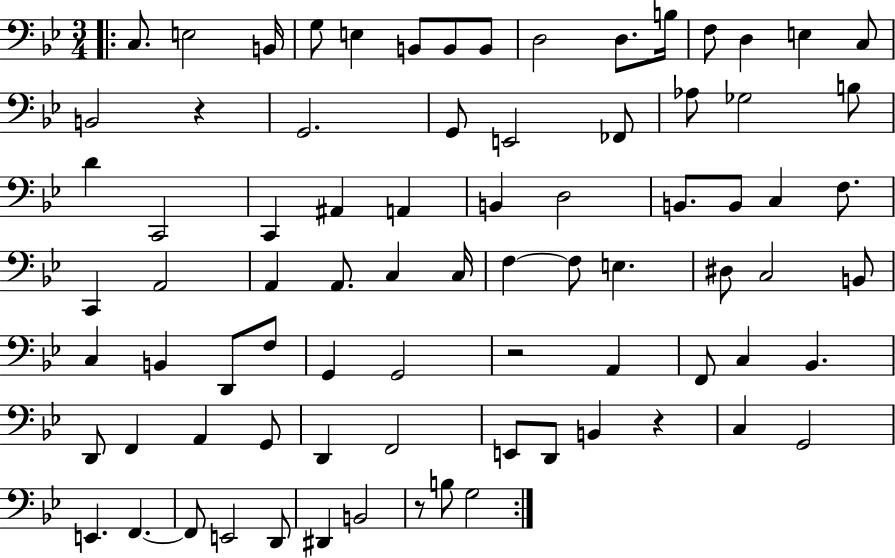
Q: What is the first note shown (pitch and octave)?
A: C3